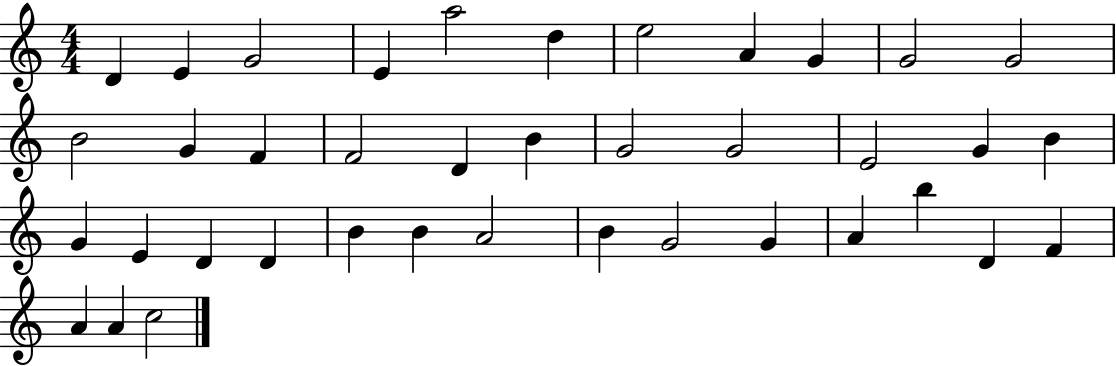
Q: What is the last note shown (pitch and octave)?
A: C5